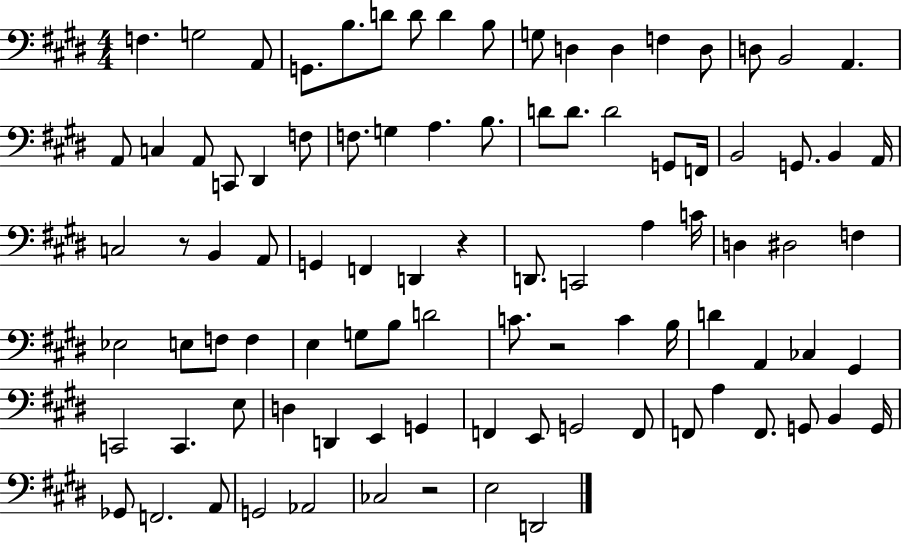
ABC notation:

X:1
T:
M:4/4
L:1/8
K:E clef=bass
=F,3 =G,4 A,, | =G,,3/2 B,3/2 =D =D =D2 B, | =G, =D,2 =D,2 =F,2 =D, | =D, B,,4 A,,3 |
A,, =C,2 A,, =C,, D,,2 =F, | =F,3/2 =G,2 A,3 B,3/2 | =D =D3/2 =D4 =G,, =F,,/2 | B,,4 =G,,3/2 B,,2 A,,/2 |
=C,4 z B,,2 A,, | =G,,2 =F,,2 =D,,2 z2 | =D,,3/2 =C,,4 A,2 =C/2 | =D,2 ^D,4 =F,2 |
_E,4 =E, =F, =F,2 | E,2 =G, B, =D4 | =C3/2 z4 =C2 B,/2 | =D2 A,,2 _C,2 G,,2 |
=C,,4 =C,,3 E, | =D,2 =D,,2 E,,2 =G,,2 | =F,,2 E,, =G,,4 =F,, | =F,, A,2 =F,,3/2 =G,, B,,2 =G,,/2 |
_G,, =F,,6 A,, | =G,,4 _A,,4 | _C,4 z4 | E,4 =D,,4 |]